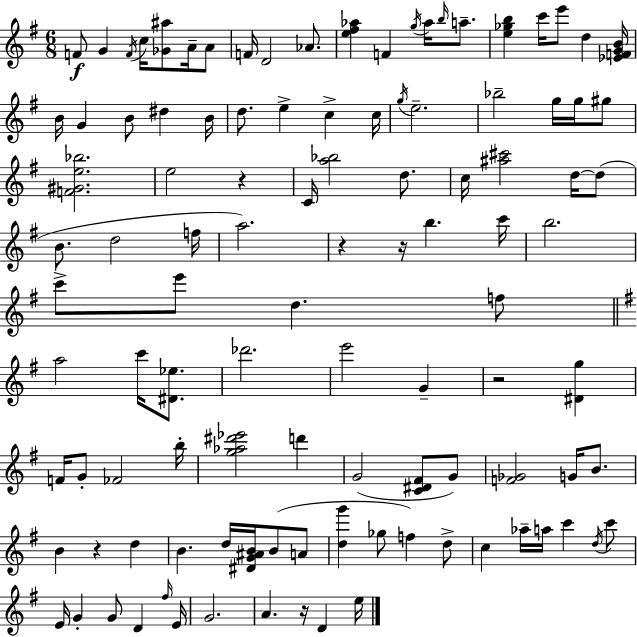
X:1
T:
M:6/8
L:1/8
K:G
!f!=F G2 {/=F/2} c/2 [_G^a] !tenuto!=A/2 =A | =F/2 D4 _A3/2 | [ef_a]2 =F2 {/g/2} _a/2 {b/2} !tenuto!=a3/2 | [e_gb]2 c'/2 e' d2 [_E=F=GB]/2 |
B/2 G2 B ^d2 B/2 | d3/2 !accent!e2 !accent!c2 c/2 | {/g/2} !tenuto!e6 | !tenuto!_b4 g/2 g/2 ^g |
[=F^Ge_b]6 | e4 z2 | C/2 [a_b]4 d3/2 | c/2 [^a^c']4 d/2- (d |
B3/2 d4 =f/2 | a6) | z2 z/2 b3 c'/2 | b6 |
!accent!c' e' d3 =f ||
K:Em
a4 c'/2 [^D_e]3/2 | _d'6 | e'4 !tenuto!G2 | z4 [^Dg]2 |
=F/2 .G _F4 .b/2 | [g_a^d'_e']4 =d'2 | (G4 [C^DF] G) | [=F_G]4 =G/2 B3/2 |
B2 z2 d2 | B3 d/2 [^DG^AB]/2 (B =A | [dg']2 _g =f2) !accent!d | c2 !tenuto!_a/2 =a/2 c'2 {/d/2} c' |
E/2 .G2 G D2 {f/2} E/2 | G6 | A3 z/2 D2 e/2 |]